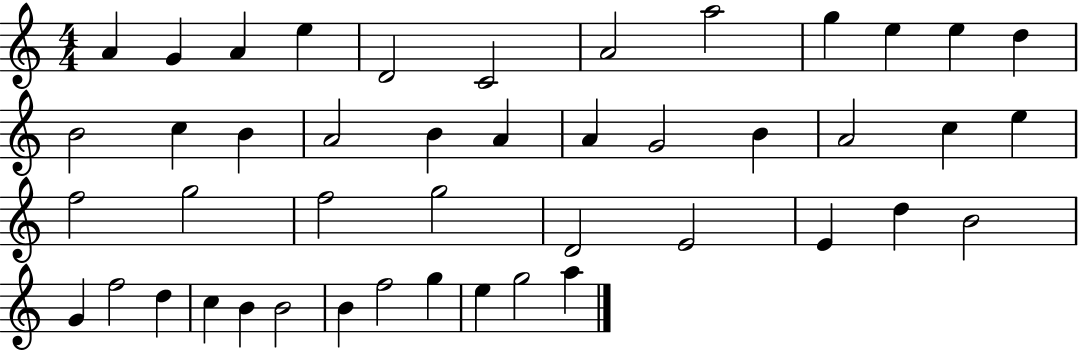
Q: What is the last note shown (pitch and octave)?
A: A5